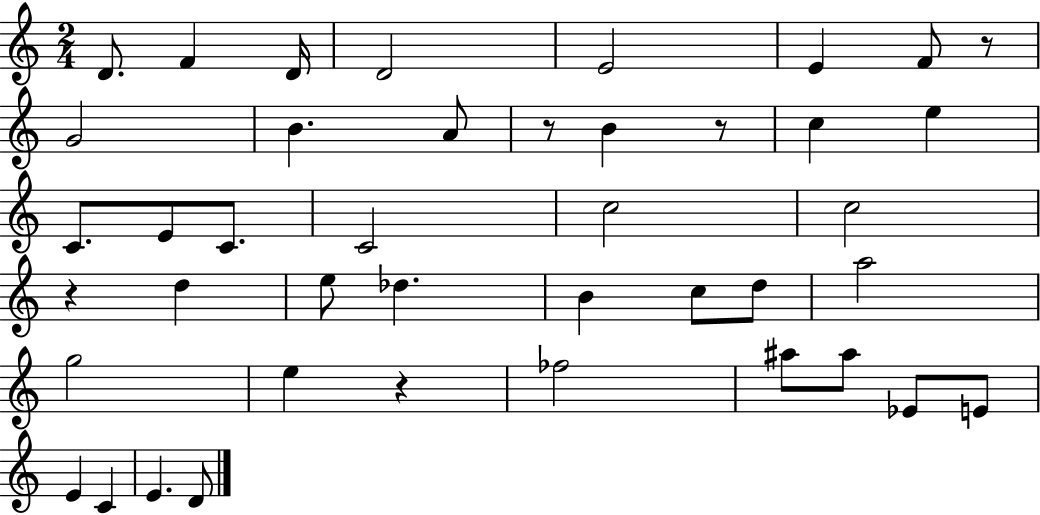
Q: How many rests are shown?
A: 5